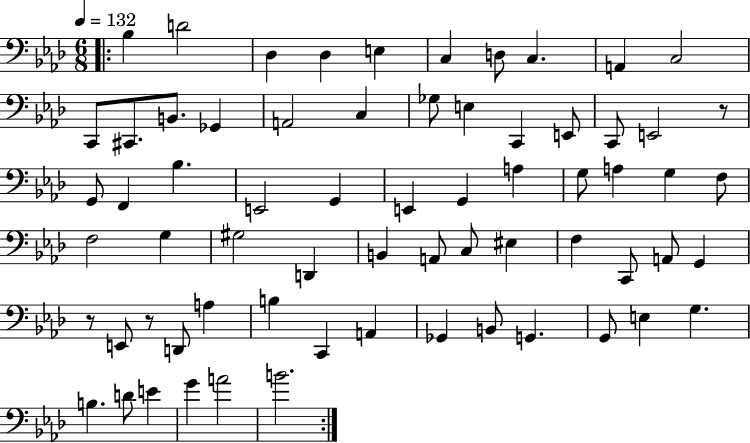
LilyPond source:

{
  \clef bass
  \numericTimeSignature
  \time 6/8
  \key aes \major
  \tempo 4 = 132
  \repeat volta 2 { \bar ".|:" bes4 d'2 | des4 des4 e4 | c4 d8 c4. | a,4 c2 | \break c,8 cis,8. b,8. ges,4 | a,2 c4 | ges8 e4 c,4 e,8 | c,8 e,2 r8 | \break g,8 f,4 bes4. | e,2 g,4 | e,4 g,4 a4 | g8 a4 g4 f8 | \break f2 g4 | gis2 d,4 | b,4 a,8 c8 eis4 | f4 c,8 a,8 g,4 | \break r8 e,8 r8 d,8 a4 | b4 c,4 a,4 | ges,4 b,8 g,4. | g,8 e4 g4. | \break b4. d'8 e'4 | g'4 a'2 | b'2. | }
}